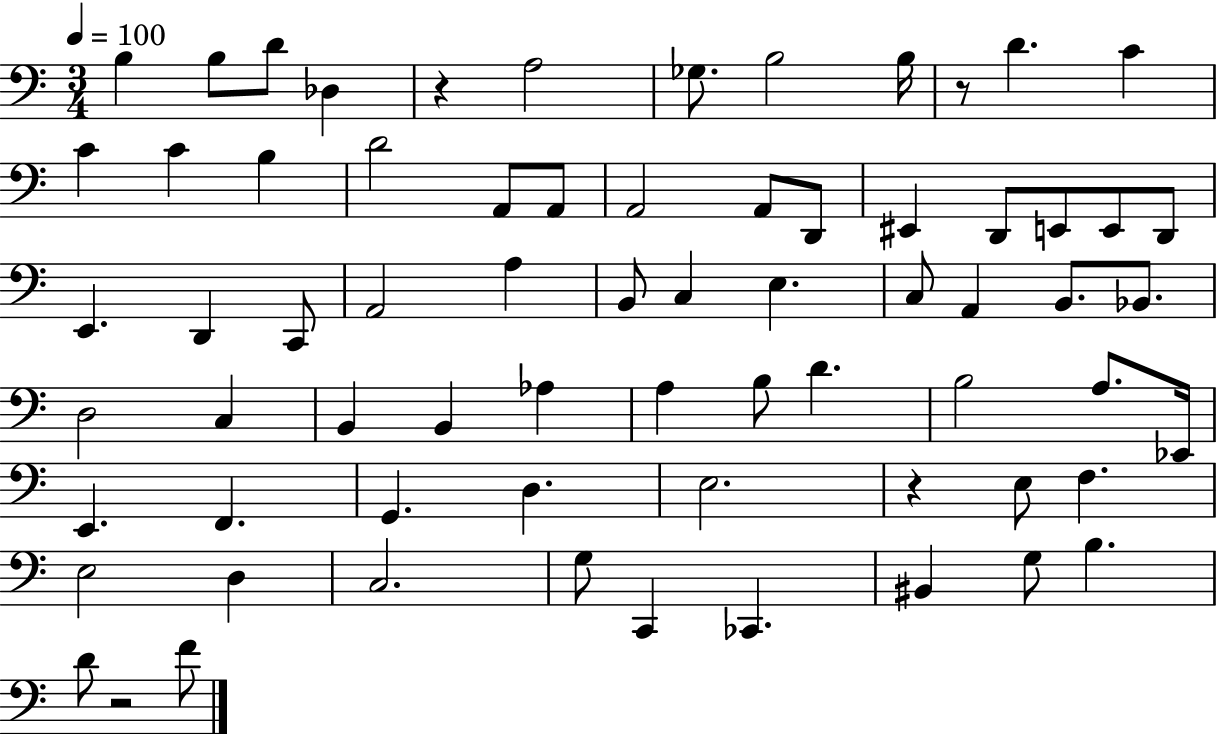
B3/q B3/e D4/e Db3/q R/q A3/h Gb3/e. B3/h B3/s R/e D4/q. C4/q C4/q C4/q B3/q D4/h A2/e A2/e A2/h A2/e D2/e E#2/q D2/e E2/e E2/e D2/e E2/q. D2/q C2/e A2/h A3/q B2/e C3/q E3/q. C3/e A2/q B2/e. Bb2/e. D3/h C3/q B2/q B2/q Ab3/q A3/q B3/e D4/q. B3/h A3/e. Eb2/s E2/q. F2/q. G2/q. D3/q. E3/h. R/q E3/e F3/q. E3/h D3/q C3/h. G3/e C2/q Cb2/q. B#2/q G3/e B3/q. D4/e R/h F4/e